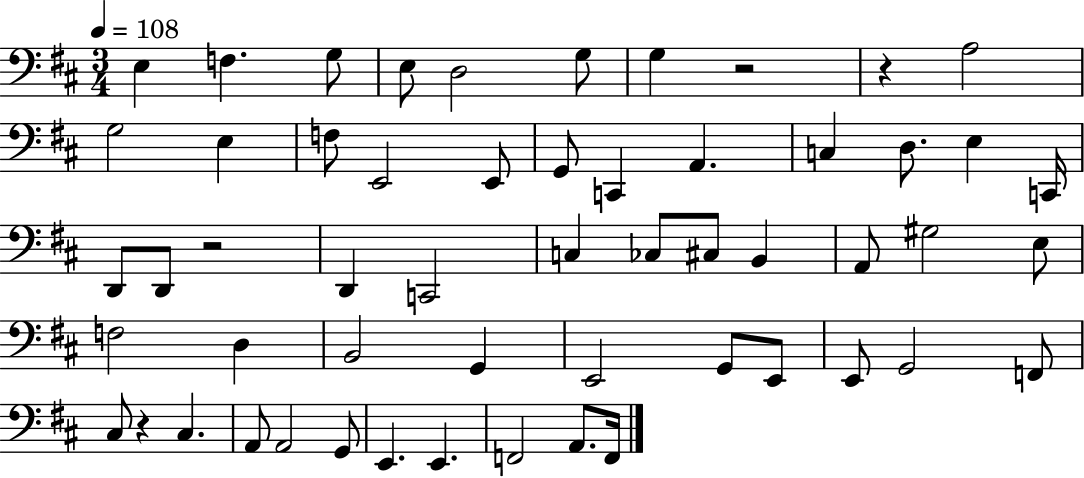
E3/q F3/q. G3/e E3/e D3/h G3/e G3/q R/h R/q A3/h G3/h E3/q F3/e E2/h E2/e G2/e C2/q A2/q. C3/q D3/e. E3/q C2/s D2/e D2/e R/h D2/q C2/h C3/q Cb3/e C#3/e B2/q A2/e G#3/h E3/e F3/h D3/q B2/h G2/q E2/h G2/e E2/e E2/e G2/h F2/e C#3/e R/q C#3/q. A2/e A2/h G2/e E2/q. E2/q. F2/h A2/e. F2/s